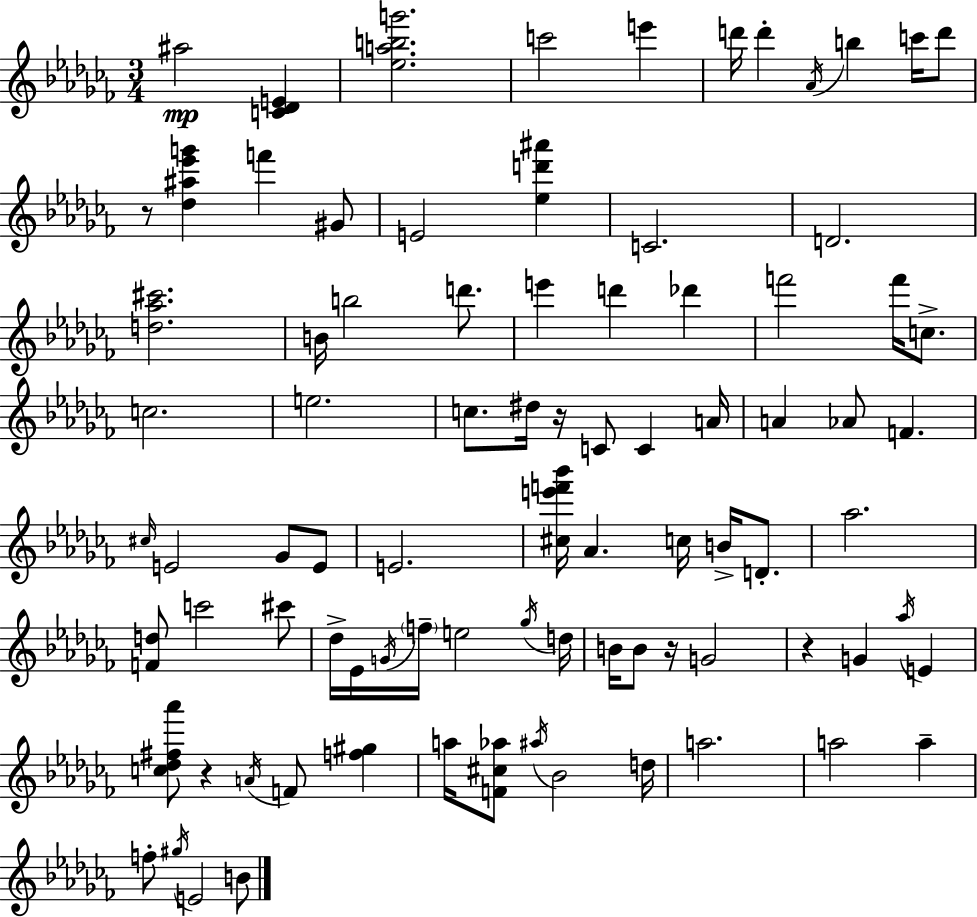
A#5/h [C4,Db4,E4]/q [Eb5,A5,B5,G6]/h. C6/h E6/q D6/s D6/q {Ab4/s} B5/q C6/s D6/e R/e [Db5,A#5,Eb6,G6]/q F6/q G#4/e E4/h [Eb5,D6,A#6]/q C4/h. D4/h. [D5,Ab5,C#6]/h. B4/s B5/h D6/e. E6/q D6/q Db6/q F6/h F6/s C5/e. C5/h. E5/h. C5/e. D#5/s R/s C4/e C4/q A4/s A4/q Ab4/e F4/q. {C#5/s} E4/h Gb4/e E4/e E4/h. [C#5,E6,F6,Bb6]/s Ab4/q. C5/s B4/s D4/e. Ab5/h. [F4,D5]/e C6/h C#6/e Db5/s Eb4/s {G4/s} F5/s E5/h {Gb5/s} D5/s B4/s B4/e R/s G4/h R/q G4/q {Ab5/s} E4/q [C5,Db5,F#5,Ab6]/e R/q {A4/s} F4/e [F5,G#5]/q A5/s [F4,C#5,Ab5]/e {A#5/s} Bb4/h D5/s A5/h. A5/h A5/q F5/e {G#5/s} E4/h B4/e